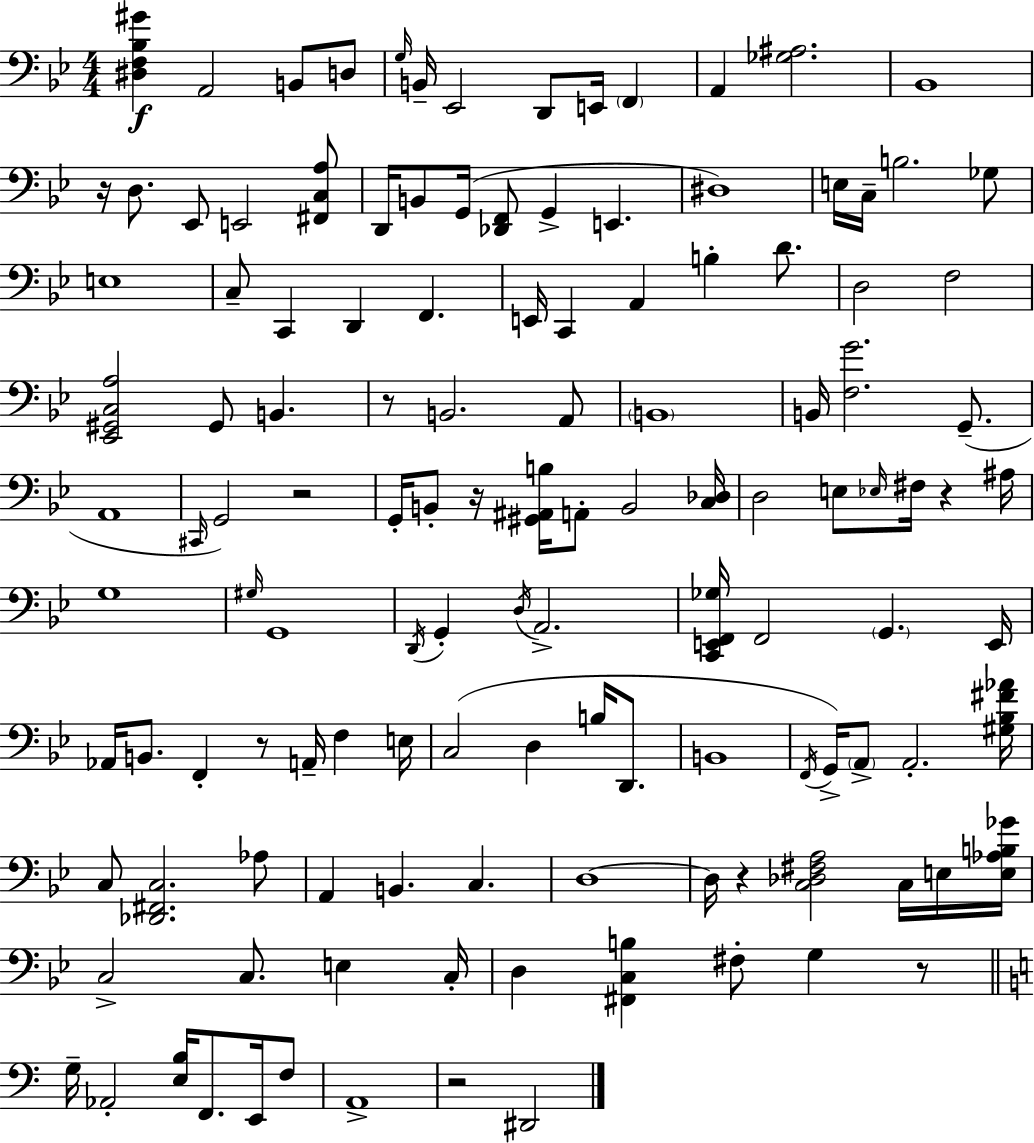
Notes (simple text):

[D#3,F3,Bb3,G#4]/q A2/h B2/e D3/e {G3/s} B2/s Eb2/h D2/e E2/s F2/q A2/q [Gb3,A#3]/h. Bb2/w R/s D3/e. Eb2/e E2/h [F#2,C3,A3]/e D2/s B2/e G2/s [Db2,F2]/e G2/q E2/q. D#3/w E3/s C3/s B3/h. Gb3/e E3/w C3/e C2/q D2/q F2/q. E2/s C2/q A2/q B3/q D4/e. D3/h F3/h [Eb2,G#2,C3,A3]/h G#2/e B2/q. R/e B2/h. A2/e B2/w B2/s [F3,G4]/h. G2/e. A2/w {C#2/s} G2/h R/h G2/s B2/e R/s [G#2,A#2,B3]/s A2/e B2/h [C3,Db3]/s D3/h E3/e {Eb3/s} F#3/s R/q A#3/s G3/w {G#3/s} G2/w {D2/s} G2/q {D3/s} A2/h. [C2,E2,F2,Gb3]/s F2/h G2/q. E2/s Ab2/s B2/e. F2/q R/e A2/s F3/q E3/s C3/h D3/q B3/s D2/e. B2/w {F2/s} G2/s A2/e A2/h. [G#3,Bb3,F#4,Ab4]/s C3/e [Db2,F#2,C3]/h. Ab3/e A2/q B2/q. C3/q. D3/w D3/s R/q [C3,Db3,F#3,A3]/h C3/s E3/s [E3,Ab3,B3,Gb4]/s C3/h C3/e. E3/q C3/s D3/q [F#2,C3,B3]/q F#3/e G3/q R/e G3/s Ab2/h [E3,B3]/s F2/e. E2/s F3/e A2/w R/h D#2/h